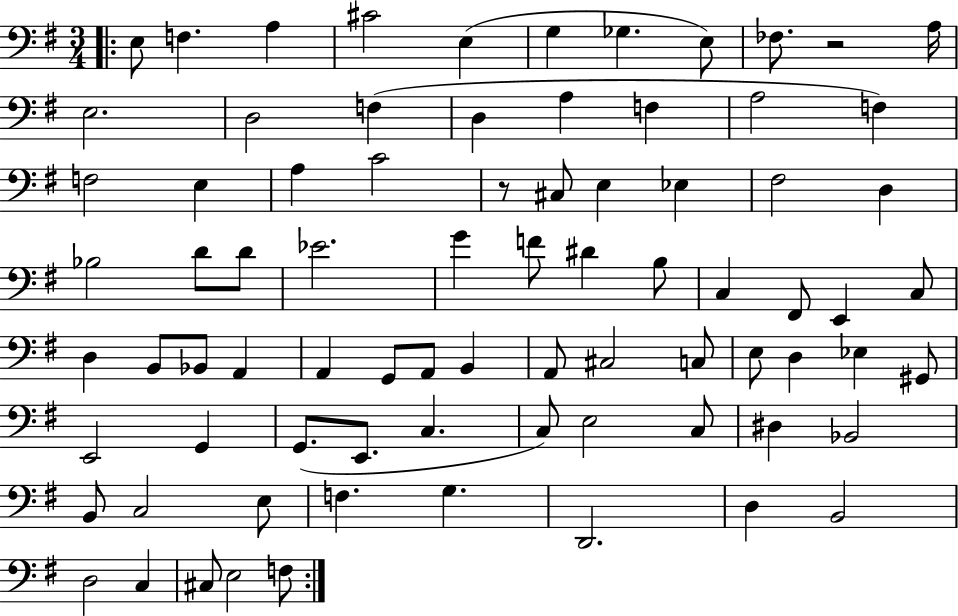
X:1
T:
M:3/4
L:1/8
K:G clef=bass
|: E, =F,3 A,2 | ^C4 (E,2 | G,2 _G,3 E,) | _F,3/2 z4 A,/2 |
E,6 | D,4 (=F,2 | D,2 A,2 =F,2 | A,4 =F,2) |
=F,4 E,2 | A,2 C4 | z ^C, E,2 _E,2 | F,4 D,2 |
_B,4 D D | _E6 | G2 =F ^D2 B, | C,2 F,, E,,2 C, |
D,2 B,, _B,, A,,2 | A,,2 G,, A,, B,,2 | A,, ^C,4 =C, | E, D,2 _E,2 ^G,, |
E,,4 G,,2 | (G,,3/2 E,,3/2 C,3 | C,) E,4 C, | ^D,2 _B,,4 |
B,, C,4 E, | =F,3 G,3 | D,,6 | D,2 B,,4 |
D,4 C,2 | ^C, E,4 =F, :|